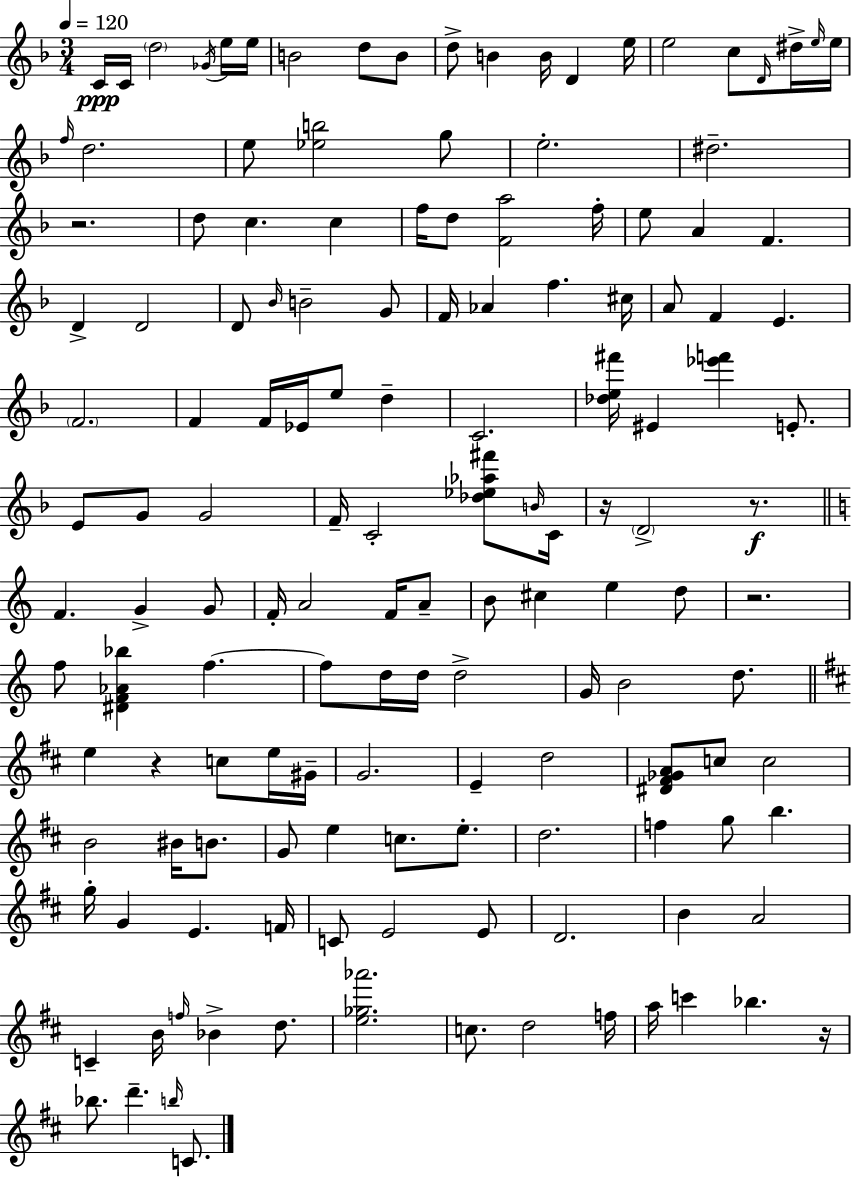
{
  \clef treble
  \numericTimeSignature
  \time 3/4
  \key f \major
  \tempo 4 = 120
  c'16\ppp c'16 \parenthesize d''2 \acciaccatura { ges'16 } e''16 e''16 | b'2 d''8 b'8 | d''8-> b'4 b'16 d'4 e''16 | e''2 c''8 \grace { d'16 } dis''16-> \grace { e''16 } e''16 | \break \grace { f''16 } d''2. | e''8 <ees'' b''>2 g''8 | e''2.-. | dis''2.-- | \break r2. | d''8 c''4. c''4 | f''16 d''8 <f' a''>2 f''16-. | e''8 a'4 f'4. | \break d'4-> d'2 | d'8 \grace { bes'16 } b'2-- g'8 | f'16 aes'4 f''4. cis''16 | a'8 f'4 e'4. | \break \parenthesize f'2. | f'4 f'16 ees'16 e''8 d''4-- | c'2. | <des'' e'' fis'''>16 eis'4 <ees''' f'''>4 e'8.-. | \break e'8 g'8 g'2 | f'16-- c'2-. <des'' ees'' aes'' fis'''>8 \grace { b'16 } c'16 | r16 \parenthesize d'2-> r8.\f | \bar "||" \break \key a \minor f'4. g'4-> g'8 | f'16-. a'2 f'16 a'8-- | b'8 cis''4 e''4 d''8 | r2. | \break f''8 <dis' f' aes' bes''>4 f''4.~ | f''8 d''16 d''16 d''2-> | g'16 b'2 d''8. | \bar "||" \break \key d \major e''4 r4 c''8 e''16 gis'16-- | g'2. | e'4-- d''2 | <dis' fis' ges' a'>8 c''8 c''2 | \break b'2 bis'16 b'8. | g'8 e''4 c''8. e''8.-. | d''2. | f''4 g''8 b''4. | \break g''16-. g'4 e'4. f'16 | c'8 e'2 e'8 | d'2. | b'4 a'2 | \break c'4-- b'16 \grace { f''16 } bes'4-> d''8. | <e'' ges'' aes'''>2. | c''8. d''2 f''16 | a''16 c'''4 bes''4. r16 | \break bes''8. d'''4.-- \grace { b''16 } c'8. | \bar "|."
}